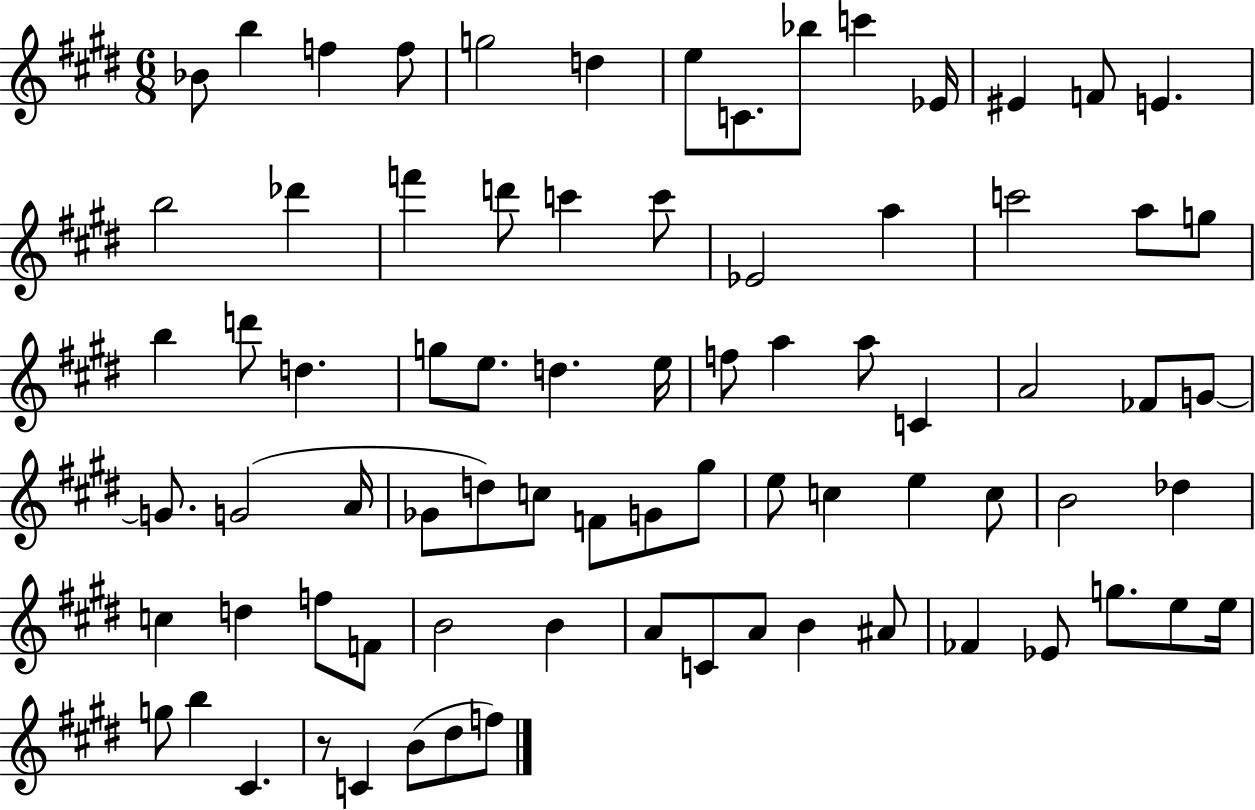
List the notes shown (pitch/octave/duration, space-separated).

Bb4/e B5/q F5/q F5/e G5/h D5/q E5/e C4/e. Bb5/e C6/q Eb4/s E#4/q F4/e E4/q. B5/h Db6/q F6/q D6/e C6/q C6/e Eb4/h A5/q C6/h A5/e G5/e B5/q D6/e D5/q. G5/e E5/e. D5/q. E5/s F5/e A5/q A5/e C4/q A4/h Fb4/e G4/e G4/e. G4/h A4/s Gb4/e D5/e C5/e F4/e G4/e G#5/e E5/e C5/q E5/q C5/e B4/h Db5/q C5/q D5/q F5/e F4/e B4/h B4/q A4/e C4/e A4/e B4/q A#4/e Fb4/q Eb4/e G5/e. E5/e E5/s G5/e B5/q C#4/q. R/e C4/q B4/e D#5/e F5/e